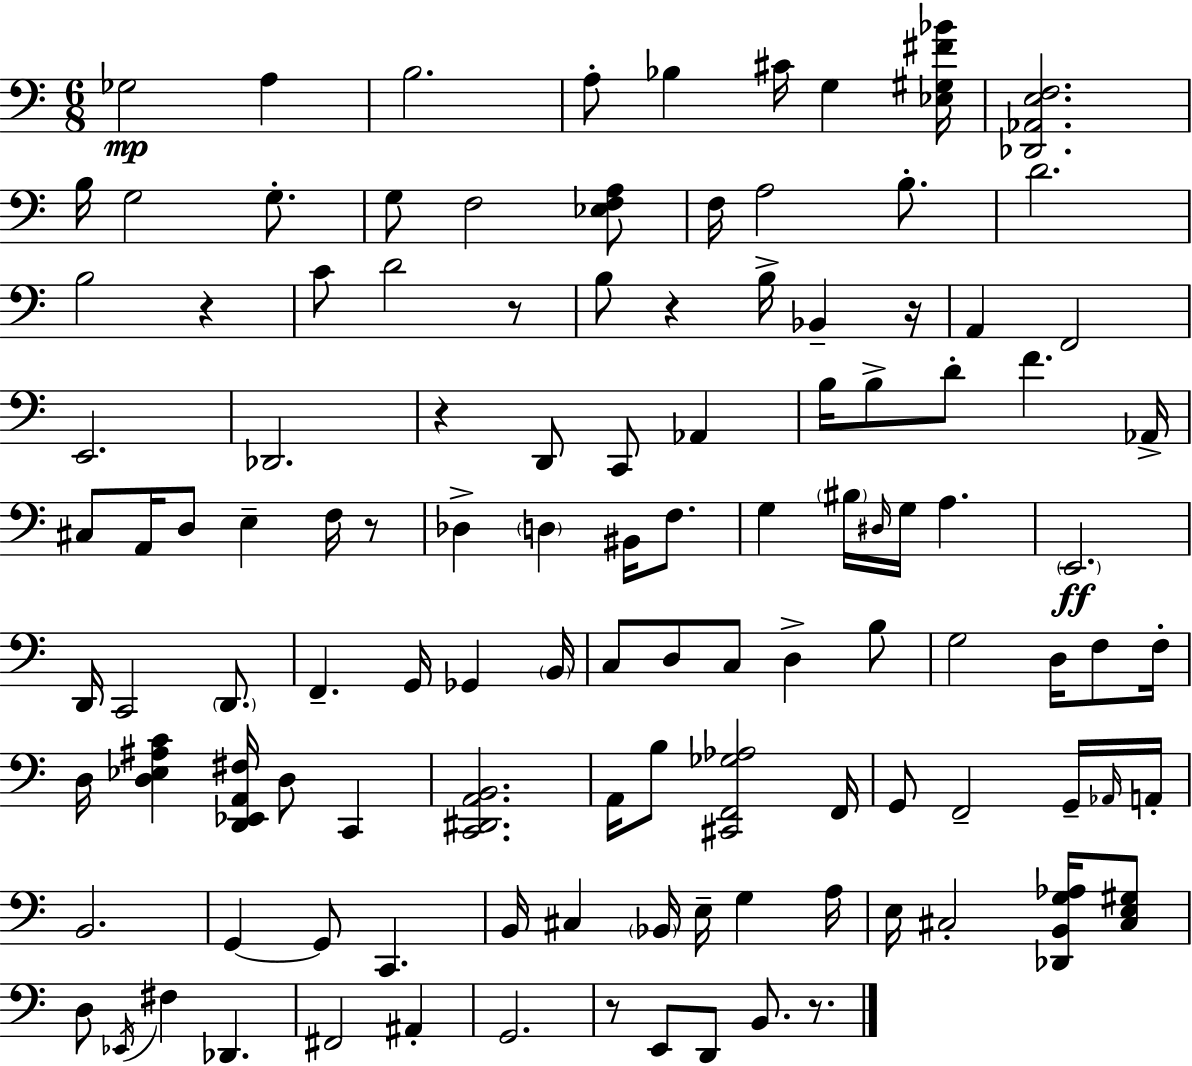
X:1
T:
M:6/8
L:1/8
K:C clef=bass
!mp!_G,4 A,2 | B,6 | .A, _B,2 ^C/2 G,2 [_E,^G,^F_B]/2 | [_D,,_A,,E,F,]6 |
B,/2 G,4 .G,3/2 | G, F,4 [_E,F,A,] | F,/2 A,4 .B,3/2 | D6 |
B,4 z2 | C D4 z | B, z2 !accent!B,/2 !tenuto!_B,,2 z/2 | A,,2 F,,4 |
E,,6 | _D,,6 | z2 D,, C,, _A,,2 | B,/2 !accent!B, .D F3 !accent!_A,,/2 |
^C, A,,/2 D, !tenuto!E,2 F,/2 z | !accent!_D,2 =D,2 ^B,,/2 F,3/2 | G,2 ^B,/2 {^D,/2} G,/2 A,3 | !ff!E,,6 |
D,,/2 C,,4 D,,3/2 | !tenuto!F,,3 G,,/2 _G,,2 B,,/2 | C, D, C, !accent!D,2 B, | G,4 D,/2 F, .F,/2 |
D,/2 [D,_E,^A,C]2 [D,,_E,,=A,,^F,]/2 D, C,,2 | [C,,^D,,A,,B,,]6 | A,,/2 B, [^C,,F,,_G,_A,]4 F,,/2 | G,, !tenuto!F,,4 !tenuto!G,,/2 {_A,,/2} .=A,,/2 |
B,,6 | G,,2- G,, C,,3 | B,,/2 ^C,2 _B,,/2 !tenuto!E,/2 G,2 A,/2 | E,/2 .^C,4 [_D,,B,,G,_A,]/2 [^C,E,^G,] |
D, {/_E,,/2} ^F,2 _D,,3 | ^F,,4 .^A,,2 | G,,6 | z E,, D,, B,,3/2 z3/2 |]